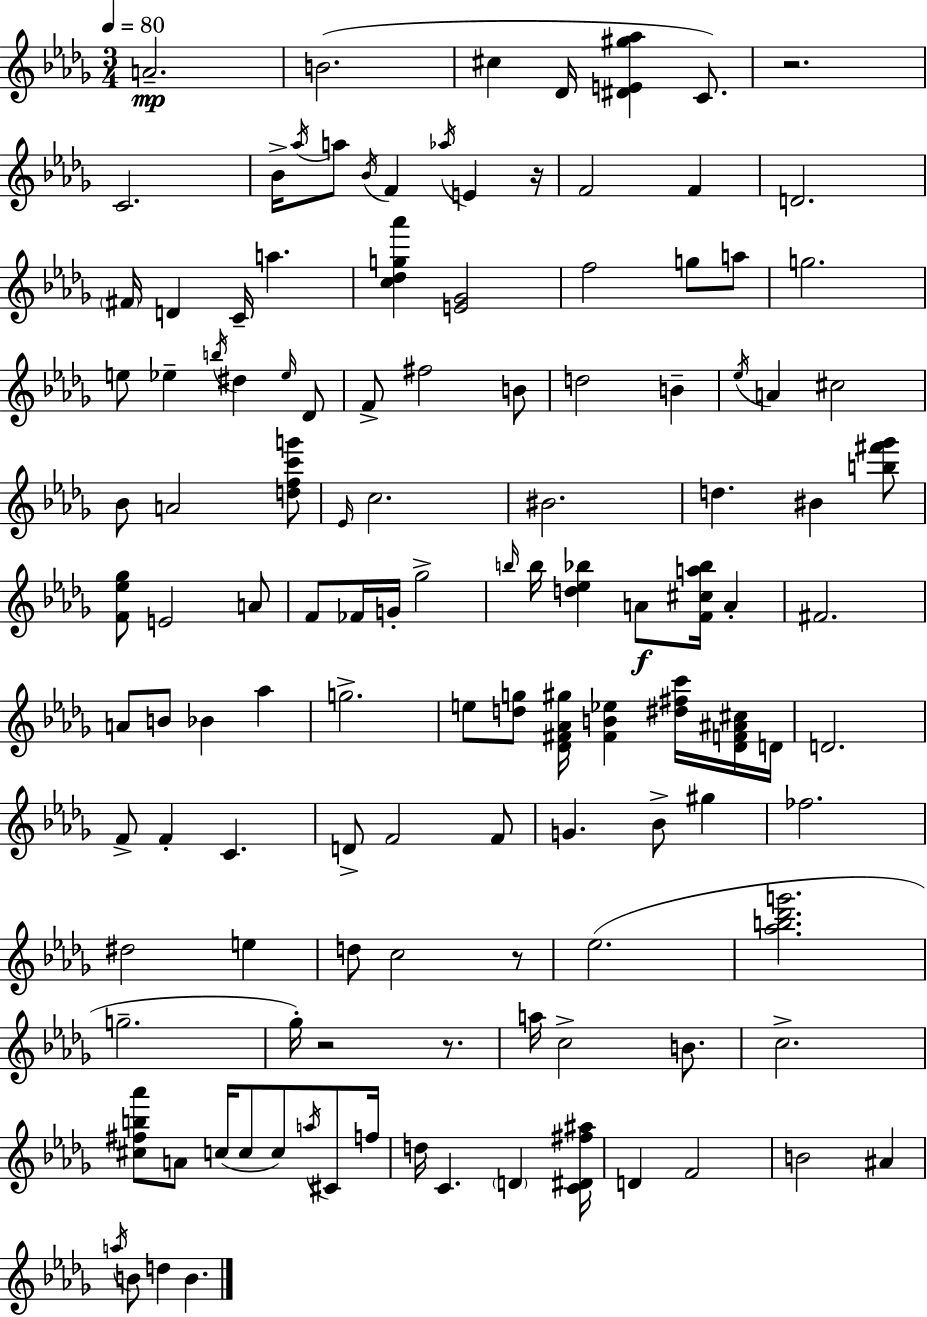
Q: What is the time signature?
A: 3/4